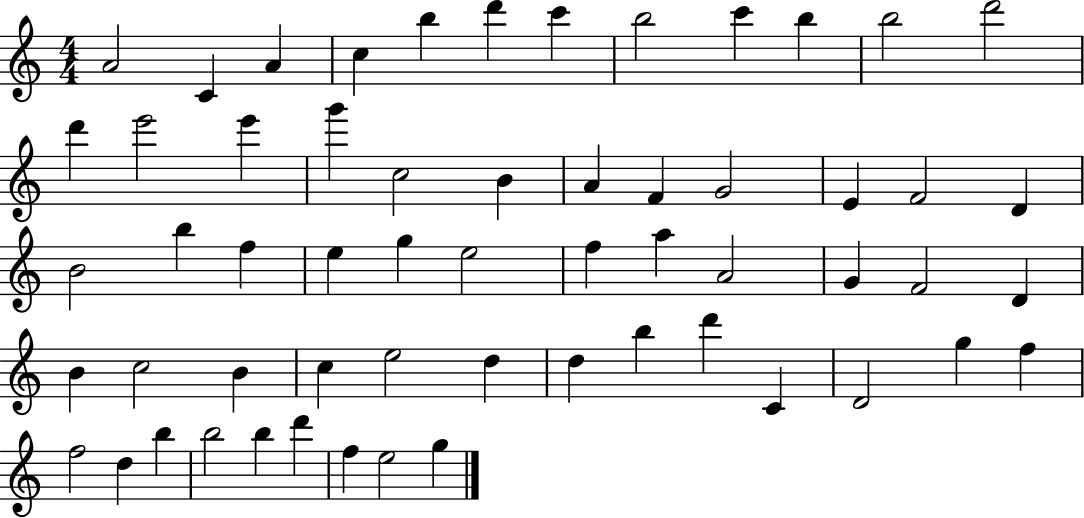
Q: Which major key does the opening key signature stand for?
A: C major